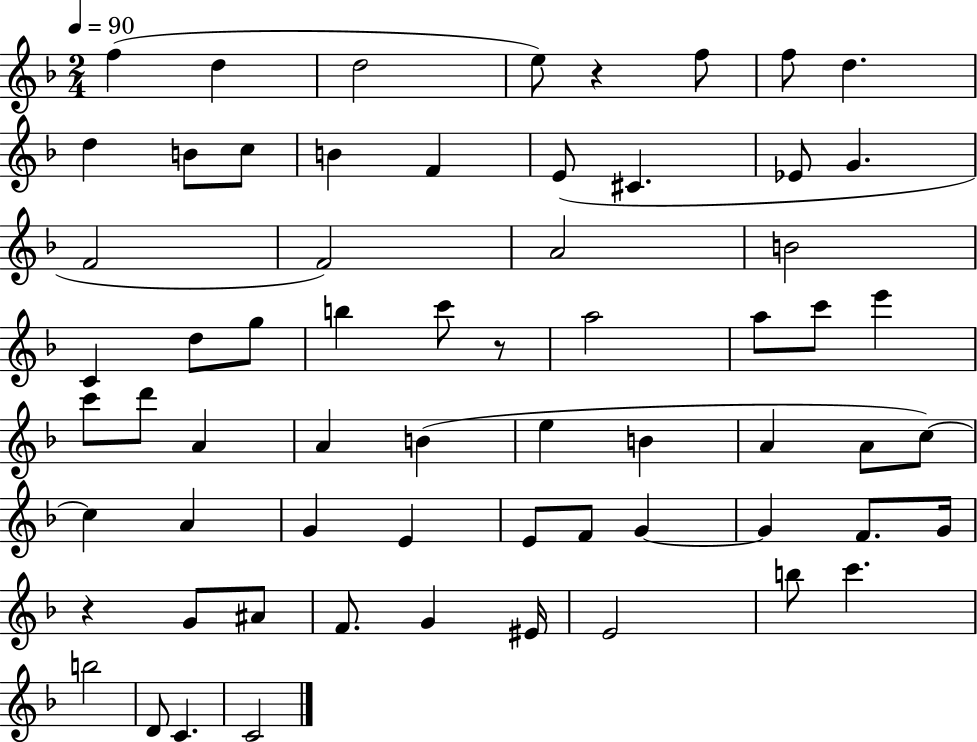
X:1
T:
M:2/4
L:1/8
Q:1/4=90
K:F
(f2 d2 | d4 | e) z2 f | f d3 |
d2 =B c | =B2 F2 | (E ^C3 | _E G3 |
F4 | F4) | A4 | =B4 |
C2 d g | =b2 c' z | a4 | a c' e'2 |
c' d' A2 | A2 (=B2 | e2 =B2 | A2 A c-) |
c2 A2 | G2 E2 | E F G2- | G2 F3/2 G/2 |
z2 G ^A | F3/2 G2 ^E/2 | E4 | =b c'3 |
=b4 | D C3 | C4 |]